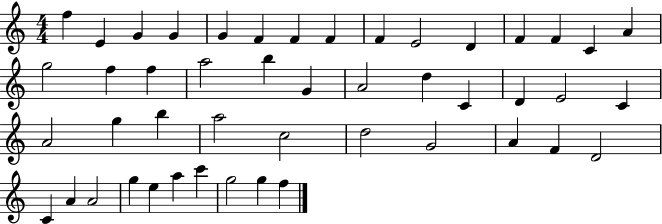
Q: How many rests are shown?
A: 0